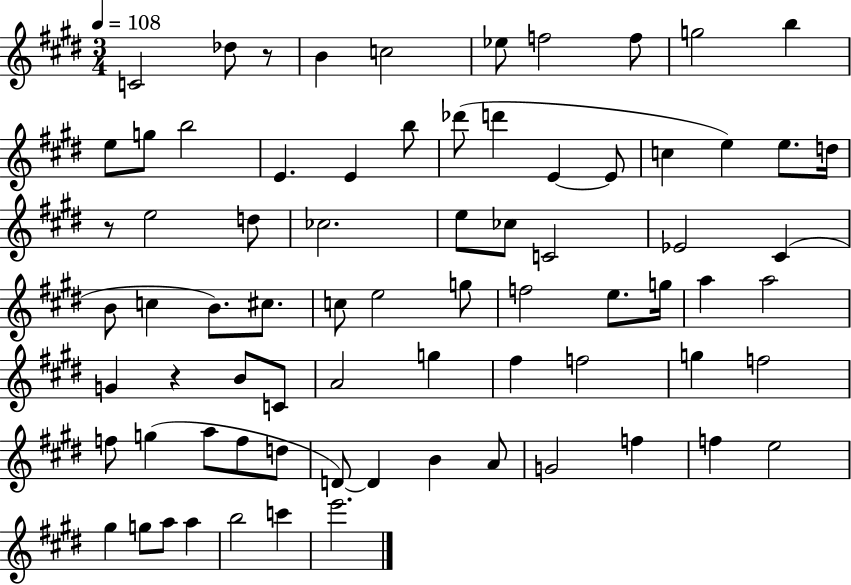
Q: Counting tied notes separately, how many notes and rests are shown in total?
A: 75